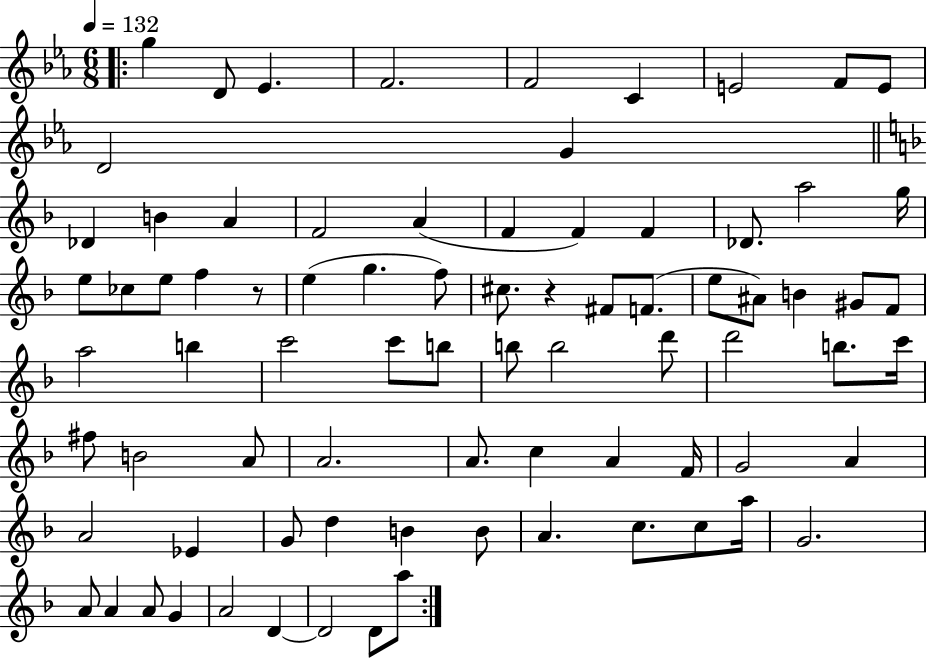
{
  \clef treble
  \numericTimeSignature
  \time 6/8
  \key ees \major
  \tempo 4 = 132
  \repeat volta 2 { \bar ".|:" g''4 d'8 ees'4. | f'2. | f'2 c'4 | e'2 f'8 e'8 | \break d'2 g'4 | \bar "||" \break \key d \minor des'4 b'4 a'4 | f'2 a'4( | f'4 f'4) f'4 | des'8. a''2 g''16 | \break e''8 ces''8 e''8 f''4 r8 | e''4( g''4. f''8) | cis''8. r4 fis'8 f'8.( | e''8 ais'8) b'4 gis'8 f'8 | \break a''2 b''4 | c'''2 c'''8 b''8 | b''8 b''2 d'''8 | d'''2 b''8. c'''16 | \break fis''8 b'2 a'8 | a'2. | a'8. c''4 a'4 f'16 | g'2 a'4 | \break a'2 ees'4 | g'8 d''4 b'4 b'8 | a'4. c''8. c''8 a''16 | g'2. | \break a'8 a'4 a'8 g'4 | a'2 d'4~ | d'2 d'8 a''8 | }
}